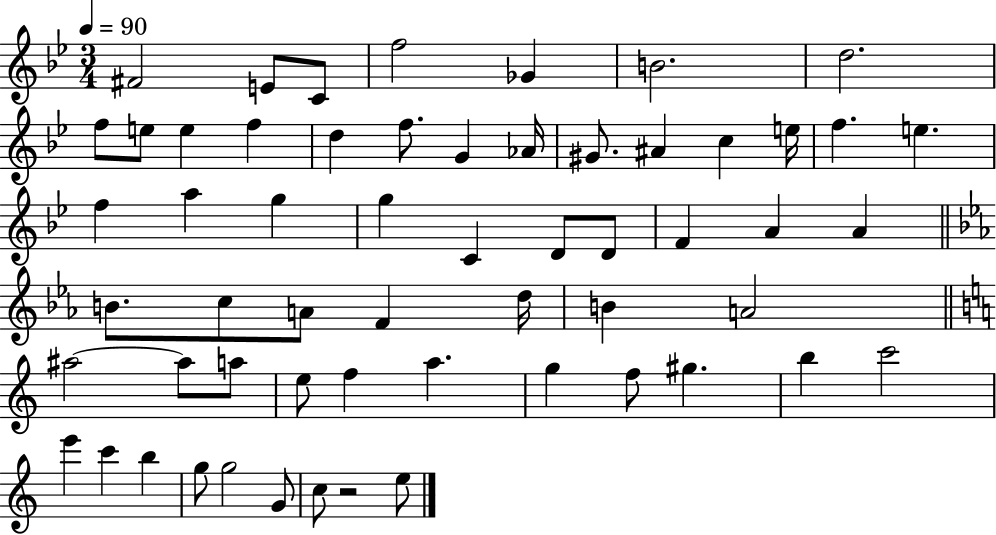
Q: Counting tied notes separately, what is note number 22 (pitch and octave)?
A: F5